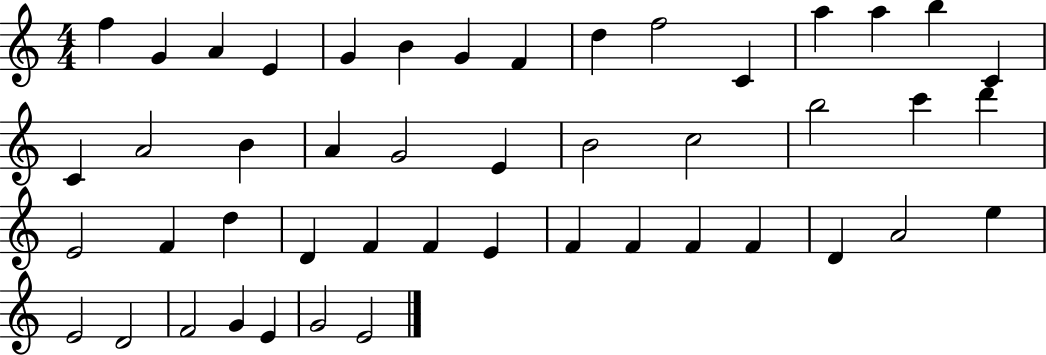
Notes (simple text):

F5/q G4/q A4/q E4/q G4/q B4/q G4/q F4/q D5/q F5/h C4/q A5/q A5/q B5/q C4/q C4/q A4/h B4/q A4/q G4/h E4/q B4/h C5/h B5/h C6/q D6/q E4/h F4/q D5/q D4/q F4/q F4/q E4/q F4/q F4/q F4/q F4/q D4/q A4/h E5/q E4/h D4/h F4/h G4/q E4/q G4/h E4/h